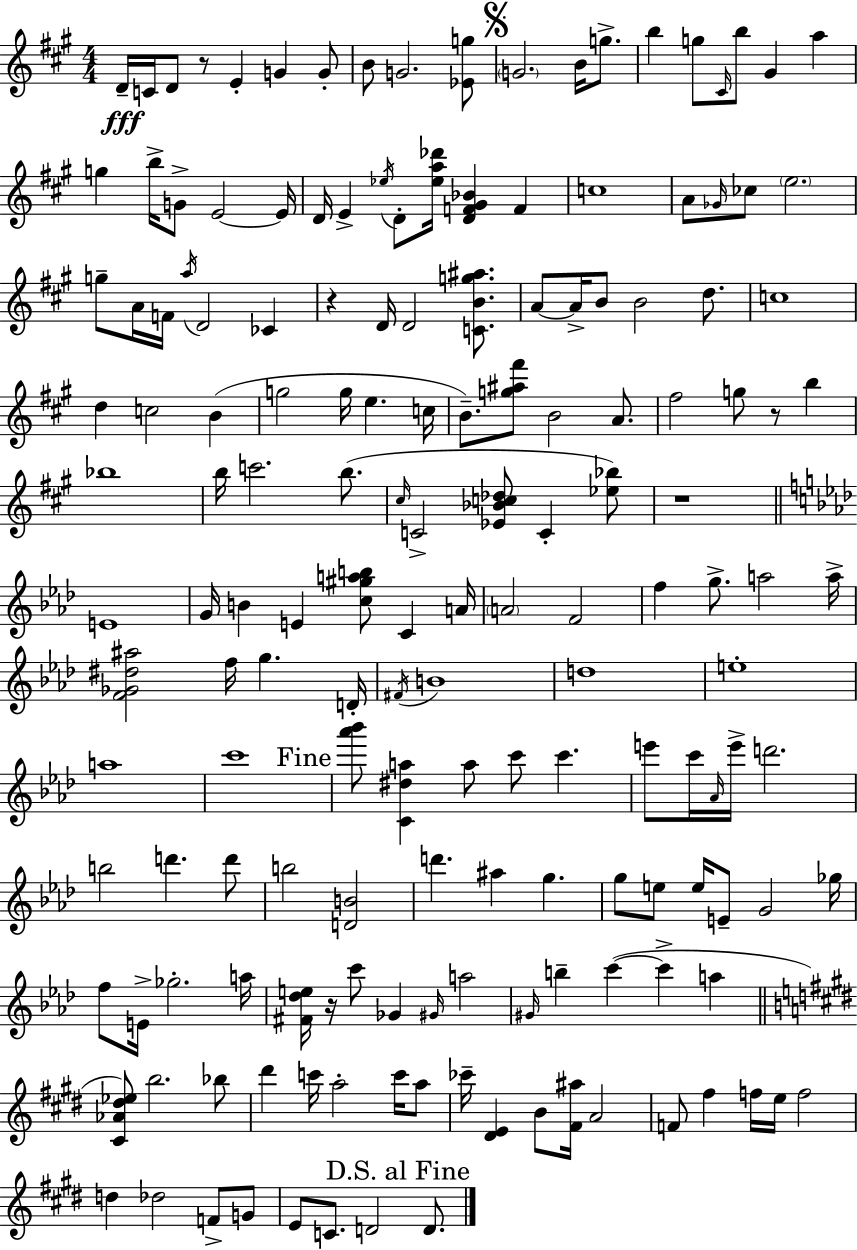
D4/s C4/s D4/e R/e E4/q G4/q G4/e B4/e G4/h. [Eb4,G5]/e G4/h. B4/s G5/e. B5/q G5/e {C#4/s} B5/e G#4/q A5/q G5/q B5/s G4/e E4/h E4/s D4/s E4/q {Eb5/s} D4/e [Eb5,A5,Db6]/s [D4,F4,G#4,Bb4]/q F4/q C5/w A4/e {Gb4/s} Cb5/e E5/h. G5/e A4/s F4/s {A5/s} D4/h Cb4/q R/q D4/s D4/h [C4,B4,G5,A#5]/e. A4/e A4/s B4/e B4/h D5/e. C5/w D5/q C5/h B4/q G5/h G5/s E5/q. C5/s B4/e. [G5,A#5,F#6]/e B4/h A4/e. F#5/h G5/e R/e B5/q Bb5/w B5/s C6/h. B5/e. {C#5/s} C4/h [Eb4,Bb4,C5,Db5]/e C4/q [Eb5,Bb5]/e R/w E4/w G4/s B4/q E4/q [C5,G#5,A5,B5]/e C4/q A4/s A4/h F4/h F5/q G5/e. A5/h A5/s [F4,Gb4,D#5,A#5]/h F5/s G5/q. D4/s {F#4/s} B4/w D5/w E5/w A5/w C6/w [Ab6,Bb6]/e [C4,D#5,A5]/q A5/e C6/e C6/q. E6/e C6/s {Ab4/s} E6/s D6/h. B5/h D6/q. D6/e B5/h [D4,B4]/h D6/q. A#5/q G5/q. G5/e E5/e E5/s E4/e G4/h Gb5/s F5/e E4/s Gb5/h. A5/s [F#4,Db5,E5]/s R/s C6/e Gb4/q {G#4/s} A5/h {G#4/s} B5/q C6/q C6/q A5/q [C#4,Ab4,D#5,Eb5]/e B5/h. Bb5/e D#6/q C6/s A5/h C6/s A5/e Cb6/s [D#4,E4]/q B4/e [F#4,A#5]/s A4/h F4/e F#5/q F5/s E5/s F5/h D5/q Db5/h F4/e G4/e E4/e C4/e. D4/h D4/e.